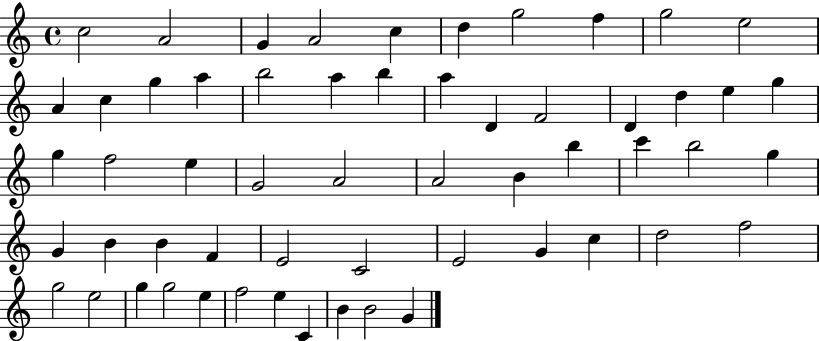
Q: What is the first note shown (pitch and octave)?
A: C5